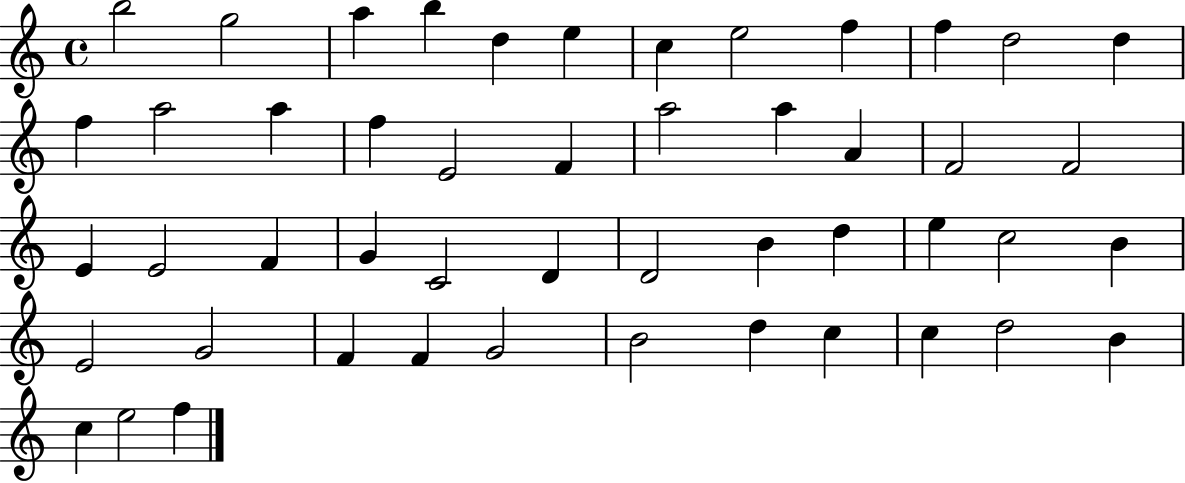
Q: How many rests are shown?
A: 0